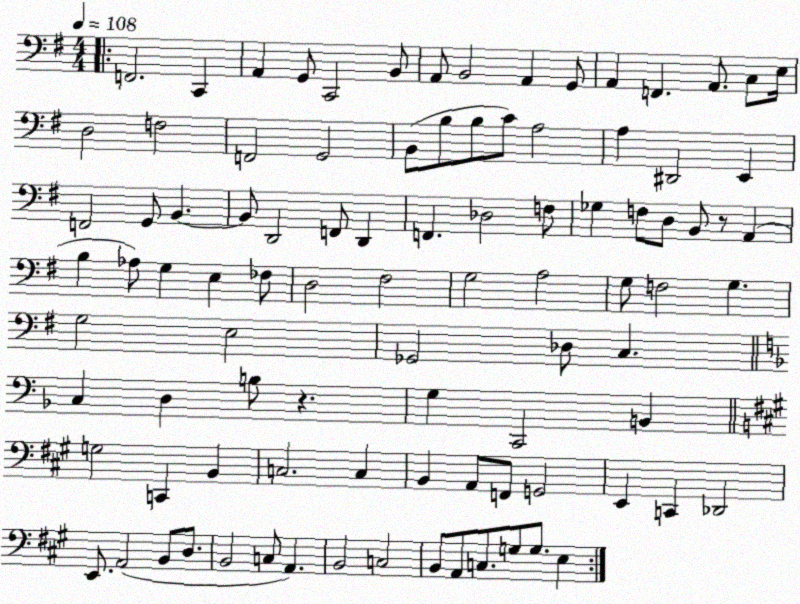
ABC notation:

X:1
T:
M:4/4
L:1/8
Q:1/4=108
K:G clef=bass
|: =F,,6 C,,2 | A,,2 G,, C,,4 B,, | A,, B,,4 A,,2 G,, | A,,2 =F,,3 A,,3/2 C, E,/2 |
D,4 =F,4 | =F,,4 G,,4 | (B,, B, B, C) A,4 | A,2 ^D,,4 E,,2 |
=F,,4 G,, B,,3- | B,, D,,4 =F,, D,,2 | =F,,3 _D,4 =F, | _G,2 =F, D, B,, z (A,,2 |
B,2 _A,) G,2 E,2 _F, | D,4 F,4 | G,4 A,4 | G, =F,4 G,3 |
G,4 E,4 | _G,,4 _D, C,3 ||
K:F clef=bass
C,2 D,2 =B, z3 | G,2 C,,4 =B,,2 ||
K:A clef=bass
=G,4 =C,,2 B,,2 | =C,6 =C,2 | B,,2 A,, =F,, =G,,4 | E,,2 =C,,2 _D,,4 |
E,,3/2 (A,,4 B,, D,3/2 | B,,4 =C, A,,3) | B,,4 =C,4 | B,, A,, =C,3/2 =G, =G,3/2 E,2 :|